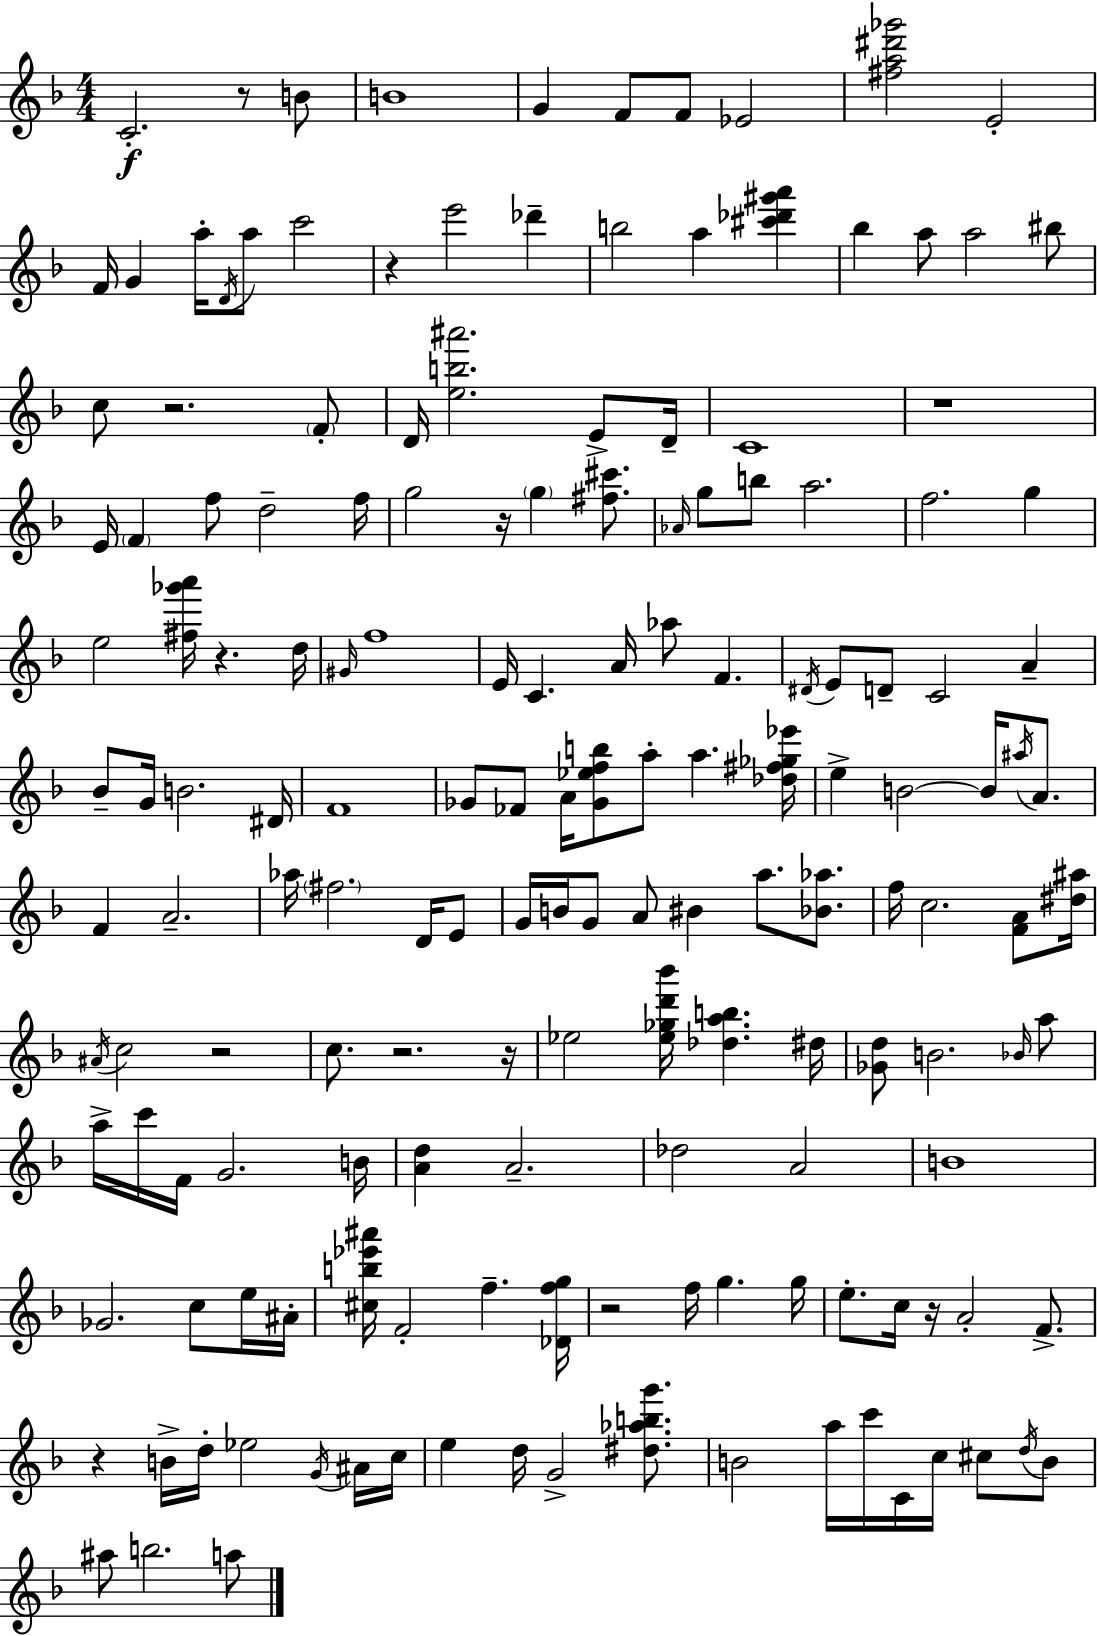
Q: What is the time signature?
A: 4/4